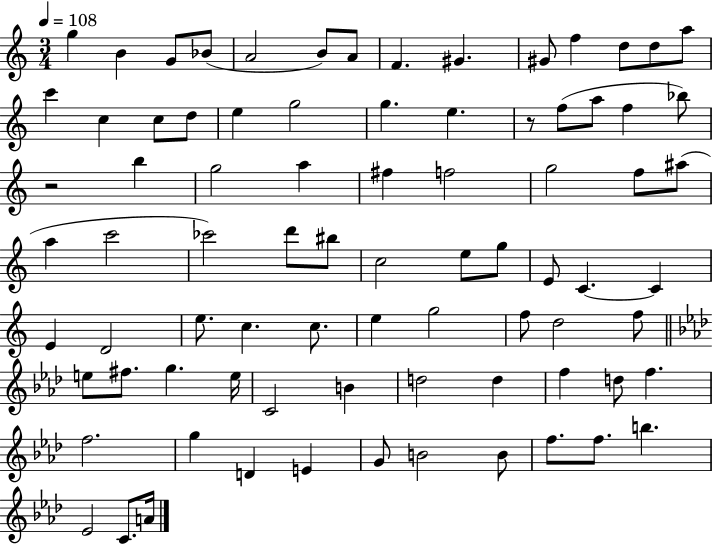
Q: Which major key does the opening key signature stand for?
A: C major